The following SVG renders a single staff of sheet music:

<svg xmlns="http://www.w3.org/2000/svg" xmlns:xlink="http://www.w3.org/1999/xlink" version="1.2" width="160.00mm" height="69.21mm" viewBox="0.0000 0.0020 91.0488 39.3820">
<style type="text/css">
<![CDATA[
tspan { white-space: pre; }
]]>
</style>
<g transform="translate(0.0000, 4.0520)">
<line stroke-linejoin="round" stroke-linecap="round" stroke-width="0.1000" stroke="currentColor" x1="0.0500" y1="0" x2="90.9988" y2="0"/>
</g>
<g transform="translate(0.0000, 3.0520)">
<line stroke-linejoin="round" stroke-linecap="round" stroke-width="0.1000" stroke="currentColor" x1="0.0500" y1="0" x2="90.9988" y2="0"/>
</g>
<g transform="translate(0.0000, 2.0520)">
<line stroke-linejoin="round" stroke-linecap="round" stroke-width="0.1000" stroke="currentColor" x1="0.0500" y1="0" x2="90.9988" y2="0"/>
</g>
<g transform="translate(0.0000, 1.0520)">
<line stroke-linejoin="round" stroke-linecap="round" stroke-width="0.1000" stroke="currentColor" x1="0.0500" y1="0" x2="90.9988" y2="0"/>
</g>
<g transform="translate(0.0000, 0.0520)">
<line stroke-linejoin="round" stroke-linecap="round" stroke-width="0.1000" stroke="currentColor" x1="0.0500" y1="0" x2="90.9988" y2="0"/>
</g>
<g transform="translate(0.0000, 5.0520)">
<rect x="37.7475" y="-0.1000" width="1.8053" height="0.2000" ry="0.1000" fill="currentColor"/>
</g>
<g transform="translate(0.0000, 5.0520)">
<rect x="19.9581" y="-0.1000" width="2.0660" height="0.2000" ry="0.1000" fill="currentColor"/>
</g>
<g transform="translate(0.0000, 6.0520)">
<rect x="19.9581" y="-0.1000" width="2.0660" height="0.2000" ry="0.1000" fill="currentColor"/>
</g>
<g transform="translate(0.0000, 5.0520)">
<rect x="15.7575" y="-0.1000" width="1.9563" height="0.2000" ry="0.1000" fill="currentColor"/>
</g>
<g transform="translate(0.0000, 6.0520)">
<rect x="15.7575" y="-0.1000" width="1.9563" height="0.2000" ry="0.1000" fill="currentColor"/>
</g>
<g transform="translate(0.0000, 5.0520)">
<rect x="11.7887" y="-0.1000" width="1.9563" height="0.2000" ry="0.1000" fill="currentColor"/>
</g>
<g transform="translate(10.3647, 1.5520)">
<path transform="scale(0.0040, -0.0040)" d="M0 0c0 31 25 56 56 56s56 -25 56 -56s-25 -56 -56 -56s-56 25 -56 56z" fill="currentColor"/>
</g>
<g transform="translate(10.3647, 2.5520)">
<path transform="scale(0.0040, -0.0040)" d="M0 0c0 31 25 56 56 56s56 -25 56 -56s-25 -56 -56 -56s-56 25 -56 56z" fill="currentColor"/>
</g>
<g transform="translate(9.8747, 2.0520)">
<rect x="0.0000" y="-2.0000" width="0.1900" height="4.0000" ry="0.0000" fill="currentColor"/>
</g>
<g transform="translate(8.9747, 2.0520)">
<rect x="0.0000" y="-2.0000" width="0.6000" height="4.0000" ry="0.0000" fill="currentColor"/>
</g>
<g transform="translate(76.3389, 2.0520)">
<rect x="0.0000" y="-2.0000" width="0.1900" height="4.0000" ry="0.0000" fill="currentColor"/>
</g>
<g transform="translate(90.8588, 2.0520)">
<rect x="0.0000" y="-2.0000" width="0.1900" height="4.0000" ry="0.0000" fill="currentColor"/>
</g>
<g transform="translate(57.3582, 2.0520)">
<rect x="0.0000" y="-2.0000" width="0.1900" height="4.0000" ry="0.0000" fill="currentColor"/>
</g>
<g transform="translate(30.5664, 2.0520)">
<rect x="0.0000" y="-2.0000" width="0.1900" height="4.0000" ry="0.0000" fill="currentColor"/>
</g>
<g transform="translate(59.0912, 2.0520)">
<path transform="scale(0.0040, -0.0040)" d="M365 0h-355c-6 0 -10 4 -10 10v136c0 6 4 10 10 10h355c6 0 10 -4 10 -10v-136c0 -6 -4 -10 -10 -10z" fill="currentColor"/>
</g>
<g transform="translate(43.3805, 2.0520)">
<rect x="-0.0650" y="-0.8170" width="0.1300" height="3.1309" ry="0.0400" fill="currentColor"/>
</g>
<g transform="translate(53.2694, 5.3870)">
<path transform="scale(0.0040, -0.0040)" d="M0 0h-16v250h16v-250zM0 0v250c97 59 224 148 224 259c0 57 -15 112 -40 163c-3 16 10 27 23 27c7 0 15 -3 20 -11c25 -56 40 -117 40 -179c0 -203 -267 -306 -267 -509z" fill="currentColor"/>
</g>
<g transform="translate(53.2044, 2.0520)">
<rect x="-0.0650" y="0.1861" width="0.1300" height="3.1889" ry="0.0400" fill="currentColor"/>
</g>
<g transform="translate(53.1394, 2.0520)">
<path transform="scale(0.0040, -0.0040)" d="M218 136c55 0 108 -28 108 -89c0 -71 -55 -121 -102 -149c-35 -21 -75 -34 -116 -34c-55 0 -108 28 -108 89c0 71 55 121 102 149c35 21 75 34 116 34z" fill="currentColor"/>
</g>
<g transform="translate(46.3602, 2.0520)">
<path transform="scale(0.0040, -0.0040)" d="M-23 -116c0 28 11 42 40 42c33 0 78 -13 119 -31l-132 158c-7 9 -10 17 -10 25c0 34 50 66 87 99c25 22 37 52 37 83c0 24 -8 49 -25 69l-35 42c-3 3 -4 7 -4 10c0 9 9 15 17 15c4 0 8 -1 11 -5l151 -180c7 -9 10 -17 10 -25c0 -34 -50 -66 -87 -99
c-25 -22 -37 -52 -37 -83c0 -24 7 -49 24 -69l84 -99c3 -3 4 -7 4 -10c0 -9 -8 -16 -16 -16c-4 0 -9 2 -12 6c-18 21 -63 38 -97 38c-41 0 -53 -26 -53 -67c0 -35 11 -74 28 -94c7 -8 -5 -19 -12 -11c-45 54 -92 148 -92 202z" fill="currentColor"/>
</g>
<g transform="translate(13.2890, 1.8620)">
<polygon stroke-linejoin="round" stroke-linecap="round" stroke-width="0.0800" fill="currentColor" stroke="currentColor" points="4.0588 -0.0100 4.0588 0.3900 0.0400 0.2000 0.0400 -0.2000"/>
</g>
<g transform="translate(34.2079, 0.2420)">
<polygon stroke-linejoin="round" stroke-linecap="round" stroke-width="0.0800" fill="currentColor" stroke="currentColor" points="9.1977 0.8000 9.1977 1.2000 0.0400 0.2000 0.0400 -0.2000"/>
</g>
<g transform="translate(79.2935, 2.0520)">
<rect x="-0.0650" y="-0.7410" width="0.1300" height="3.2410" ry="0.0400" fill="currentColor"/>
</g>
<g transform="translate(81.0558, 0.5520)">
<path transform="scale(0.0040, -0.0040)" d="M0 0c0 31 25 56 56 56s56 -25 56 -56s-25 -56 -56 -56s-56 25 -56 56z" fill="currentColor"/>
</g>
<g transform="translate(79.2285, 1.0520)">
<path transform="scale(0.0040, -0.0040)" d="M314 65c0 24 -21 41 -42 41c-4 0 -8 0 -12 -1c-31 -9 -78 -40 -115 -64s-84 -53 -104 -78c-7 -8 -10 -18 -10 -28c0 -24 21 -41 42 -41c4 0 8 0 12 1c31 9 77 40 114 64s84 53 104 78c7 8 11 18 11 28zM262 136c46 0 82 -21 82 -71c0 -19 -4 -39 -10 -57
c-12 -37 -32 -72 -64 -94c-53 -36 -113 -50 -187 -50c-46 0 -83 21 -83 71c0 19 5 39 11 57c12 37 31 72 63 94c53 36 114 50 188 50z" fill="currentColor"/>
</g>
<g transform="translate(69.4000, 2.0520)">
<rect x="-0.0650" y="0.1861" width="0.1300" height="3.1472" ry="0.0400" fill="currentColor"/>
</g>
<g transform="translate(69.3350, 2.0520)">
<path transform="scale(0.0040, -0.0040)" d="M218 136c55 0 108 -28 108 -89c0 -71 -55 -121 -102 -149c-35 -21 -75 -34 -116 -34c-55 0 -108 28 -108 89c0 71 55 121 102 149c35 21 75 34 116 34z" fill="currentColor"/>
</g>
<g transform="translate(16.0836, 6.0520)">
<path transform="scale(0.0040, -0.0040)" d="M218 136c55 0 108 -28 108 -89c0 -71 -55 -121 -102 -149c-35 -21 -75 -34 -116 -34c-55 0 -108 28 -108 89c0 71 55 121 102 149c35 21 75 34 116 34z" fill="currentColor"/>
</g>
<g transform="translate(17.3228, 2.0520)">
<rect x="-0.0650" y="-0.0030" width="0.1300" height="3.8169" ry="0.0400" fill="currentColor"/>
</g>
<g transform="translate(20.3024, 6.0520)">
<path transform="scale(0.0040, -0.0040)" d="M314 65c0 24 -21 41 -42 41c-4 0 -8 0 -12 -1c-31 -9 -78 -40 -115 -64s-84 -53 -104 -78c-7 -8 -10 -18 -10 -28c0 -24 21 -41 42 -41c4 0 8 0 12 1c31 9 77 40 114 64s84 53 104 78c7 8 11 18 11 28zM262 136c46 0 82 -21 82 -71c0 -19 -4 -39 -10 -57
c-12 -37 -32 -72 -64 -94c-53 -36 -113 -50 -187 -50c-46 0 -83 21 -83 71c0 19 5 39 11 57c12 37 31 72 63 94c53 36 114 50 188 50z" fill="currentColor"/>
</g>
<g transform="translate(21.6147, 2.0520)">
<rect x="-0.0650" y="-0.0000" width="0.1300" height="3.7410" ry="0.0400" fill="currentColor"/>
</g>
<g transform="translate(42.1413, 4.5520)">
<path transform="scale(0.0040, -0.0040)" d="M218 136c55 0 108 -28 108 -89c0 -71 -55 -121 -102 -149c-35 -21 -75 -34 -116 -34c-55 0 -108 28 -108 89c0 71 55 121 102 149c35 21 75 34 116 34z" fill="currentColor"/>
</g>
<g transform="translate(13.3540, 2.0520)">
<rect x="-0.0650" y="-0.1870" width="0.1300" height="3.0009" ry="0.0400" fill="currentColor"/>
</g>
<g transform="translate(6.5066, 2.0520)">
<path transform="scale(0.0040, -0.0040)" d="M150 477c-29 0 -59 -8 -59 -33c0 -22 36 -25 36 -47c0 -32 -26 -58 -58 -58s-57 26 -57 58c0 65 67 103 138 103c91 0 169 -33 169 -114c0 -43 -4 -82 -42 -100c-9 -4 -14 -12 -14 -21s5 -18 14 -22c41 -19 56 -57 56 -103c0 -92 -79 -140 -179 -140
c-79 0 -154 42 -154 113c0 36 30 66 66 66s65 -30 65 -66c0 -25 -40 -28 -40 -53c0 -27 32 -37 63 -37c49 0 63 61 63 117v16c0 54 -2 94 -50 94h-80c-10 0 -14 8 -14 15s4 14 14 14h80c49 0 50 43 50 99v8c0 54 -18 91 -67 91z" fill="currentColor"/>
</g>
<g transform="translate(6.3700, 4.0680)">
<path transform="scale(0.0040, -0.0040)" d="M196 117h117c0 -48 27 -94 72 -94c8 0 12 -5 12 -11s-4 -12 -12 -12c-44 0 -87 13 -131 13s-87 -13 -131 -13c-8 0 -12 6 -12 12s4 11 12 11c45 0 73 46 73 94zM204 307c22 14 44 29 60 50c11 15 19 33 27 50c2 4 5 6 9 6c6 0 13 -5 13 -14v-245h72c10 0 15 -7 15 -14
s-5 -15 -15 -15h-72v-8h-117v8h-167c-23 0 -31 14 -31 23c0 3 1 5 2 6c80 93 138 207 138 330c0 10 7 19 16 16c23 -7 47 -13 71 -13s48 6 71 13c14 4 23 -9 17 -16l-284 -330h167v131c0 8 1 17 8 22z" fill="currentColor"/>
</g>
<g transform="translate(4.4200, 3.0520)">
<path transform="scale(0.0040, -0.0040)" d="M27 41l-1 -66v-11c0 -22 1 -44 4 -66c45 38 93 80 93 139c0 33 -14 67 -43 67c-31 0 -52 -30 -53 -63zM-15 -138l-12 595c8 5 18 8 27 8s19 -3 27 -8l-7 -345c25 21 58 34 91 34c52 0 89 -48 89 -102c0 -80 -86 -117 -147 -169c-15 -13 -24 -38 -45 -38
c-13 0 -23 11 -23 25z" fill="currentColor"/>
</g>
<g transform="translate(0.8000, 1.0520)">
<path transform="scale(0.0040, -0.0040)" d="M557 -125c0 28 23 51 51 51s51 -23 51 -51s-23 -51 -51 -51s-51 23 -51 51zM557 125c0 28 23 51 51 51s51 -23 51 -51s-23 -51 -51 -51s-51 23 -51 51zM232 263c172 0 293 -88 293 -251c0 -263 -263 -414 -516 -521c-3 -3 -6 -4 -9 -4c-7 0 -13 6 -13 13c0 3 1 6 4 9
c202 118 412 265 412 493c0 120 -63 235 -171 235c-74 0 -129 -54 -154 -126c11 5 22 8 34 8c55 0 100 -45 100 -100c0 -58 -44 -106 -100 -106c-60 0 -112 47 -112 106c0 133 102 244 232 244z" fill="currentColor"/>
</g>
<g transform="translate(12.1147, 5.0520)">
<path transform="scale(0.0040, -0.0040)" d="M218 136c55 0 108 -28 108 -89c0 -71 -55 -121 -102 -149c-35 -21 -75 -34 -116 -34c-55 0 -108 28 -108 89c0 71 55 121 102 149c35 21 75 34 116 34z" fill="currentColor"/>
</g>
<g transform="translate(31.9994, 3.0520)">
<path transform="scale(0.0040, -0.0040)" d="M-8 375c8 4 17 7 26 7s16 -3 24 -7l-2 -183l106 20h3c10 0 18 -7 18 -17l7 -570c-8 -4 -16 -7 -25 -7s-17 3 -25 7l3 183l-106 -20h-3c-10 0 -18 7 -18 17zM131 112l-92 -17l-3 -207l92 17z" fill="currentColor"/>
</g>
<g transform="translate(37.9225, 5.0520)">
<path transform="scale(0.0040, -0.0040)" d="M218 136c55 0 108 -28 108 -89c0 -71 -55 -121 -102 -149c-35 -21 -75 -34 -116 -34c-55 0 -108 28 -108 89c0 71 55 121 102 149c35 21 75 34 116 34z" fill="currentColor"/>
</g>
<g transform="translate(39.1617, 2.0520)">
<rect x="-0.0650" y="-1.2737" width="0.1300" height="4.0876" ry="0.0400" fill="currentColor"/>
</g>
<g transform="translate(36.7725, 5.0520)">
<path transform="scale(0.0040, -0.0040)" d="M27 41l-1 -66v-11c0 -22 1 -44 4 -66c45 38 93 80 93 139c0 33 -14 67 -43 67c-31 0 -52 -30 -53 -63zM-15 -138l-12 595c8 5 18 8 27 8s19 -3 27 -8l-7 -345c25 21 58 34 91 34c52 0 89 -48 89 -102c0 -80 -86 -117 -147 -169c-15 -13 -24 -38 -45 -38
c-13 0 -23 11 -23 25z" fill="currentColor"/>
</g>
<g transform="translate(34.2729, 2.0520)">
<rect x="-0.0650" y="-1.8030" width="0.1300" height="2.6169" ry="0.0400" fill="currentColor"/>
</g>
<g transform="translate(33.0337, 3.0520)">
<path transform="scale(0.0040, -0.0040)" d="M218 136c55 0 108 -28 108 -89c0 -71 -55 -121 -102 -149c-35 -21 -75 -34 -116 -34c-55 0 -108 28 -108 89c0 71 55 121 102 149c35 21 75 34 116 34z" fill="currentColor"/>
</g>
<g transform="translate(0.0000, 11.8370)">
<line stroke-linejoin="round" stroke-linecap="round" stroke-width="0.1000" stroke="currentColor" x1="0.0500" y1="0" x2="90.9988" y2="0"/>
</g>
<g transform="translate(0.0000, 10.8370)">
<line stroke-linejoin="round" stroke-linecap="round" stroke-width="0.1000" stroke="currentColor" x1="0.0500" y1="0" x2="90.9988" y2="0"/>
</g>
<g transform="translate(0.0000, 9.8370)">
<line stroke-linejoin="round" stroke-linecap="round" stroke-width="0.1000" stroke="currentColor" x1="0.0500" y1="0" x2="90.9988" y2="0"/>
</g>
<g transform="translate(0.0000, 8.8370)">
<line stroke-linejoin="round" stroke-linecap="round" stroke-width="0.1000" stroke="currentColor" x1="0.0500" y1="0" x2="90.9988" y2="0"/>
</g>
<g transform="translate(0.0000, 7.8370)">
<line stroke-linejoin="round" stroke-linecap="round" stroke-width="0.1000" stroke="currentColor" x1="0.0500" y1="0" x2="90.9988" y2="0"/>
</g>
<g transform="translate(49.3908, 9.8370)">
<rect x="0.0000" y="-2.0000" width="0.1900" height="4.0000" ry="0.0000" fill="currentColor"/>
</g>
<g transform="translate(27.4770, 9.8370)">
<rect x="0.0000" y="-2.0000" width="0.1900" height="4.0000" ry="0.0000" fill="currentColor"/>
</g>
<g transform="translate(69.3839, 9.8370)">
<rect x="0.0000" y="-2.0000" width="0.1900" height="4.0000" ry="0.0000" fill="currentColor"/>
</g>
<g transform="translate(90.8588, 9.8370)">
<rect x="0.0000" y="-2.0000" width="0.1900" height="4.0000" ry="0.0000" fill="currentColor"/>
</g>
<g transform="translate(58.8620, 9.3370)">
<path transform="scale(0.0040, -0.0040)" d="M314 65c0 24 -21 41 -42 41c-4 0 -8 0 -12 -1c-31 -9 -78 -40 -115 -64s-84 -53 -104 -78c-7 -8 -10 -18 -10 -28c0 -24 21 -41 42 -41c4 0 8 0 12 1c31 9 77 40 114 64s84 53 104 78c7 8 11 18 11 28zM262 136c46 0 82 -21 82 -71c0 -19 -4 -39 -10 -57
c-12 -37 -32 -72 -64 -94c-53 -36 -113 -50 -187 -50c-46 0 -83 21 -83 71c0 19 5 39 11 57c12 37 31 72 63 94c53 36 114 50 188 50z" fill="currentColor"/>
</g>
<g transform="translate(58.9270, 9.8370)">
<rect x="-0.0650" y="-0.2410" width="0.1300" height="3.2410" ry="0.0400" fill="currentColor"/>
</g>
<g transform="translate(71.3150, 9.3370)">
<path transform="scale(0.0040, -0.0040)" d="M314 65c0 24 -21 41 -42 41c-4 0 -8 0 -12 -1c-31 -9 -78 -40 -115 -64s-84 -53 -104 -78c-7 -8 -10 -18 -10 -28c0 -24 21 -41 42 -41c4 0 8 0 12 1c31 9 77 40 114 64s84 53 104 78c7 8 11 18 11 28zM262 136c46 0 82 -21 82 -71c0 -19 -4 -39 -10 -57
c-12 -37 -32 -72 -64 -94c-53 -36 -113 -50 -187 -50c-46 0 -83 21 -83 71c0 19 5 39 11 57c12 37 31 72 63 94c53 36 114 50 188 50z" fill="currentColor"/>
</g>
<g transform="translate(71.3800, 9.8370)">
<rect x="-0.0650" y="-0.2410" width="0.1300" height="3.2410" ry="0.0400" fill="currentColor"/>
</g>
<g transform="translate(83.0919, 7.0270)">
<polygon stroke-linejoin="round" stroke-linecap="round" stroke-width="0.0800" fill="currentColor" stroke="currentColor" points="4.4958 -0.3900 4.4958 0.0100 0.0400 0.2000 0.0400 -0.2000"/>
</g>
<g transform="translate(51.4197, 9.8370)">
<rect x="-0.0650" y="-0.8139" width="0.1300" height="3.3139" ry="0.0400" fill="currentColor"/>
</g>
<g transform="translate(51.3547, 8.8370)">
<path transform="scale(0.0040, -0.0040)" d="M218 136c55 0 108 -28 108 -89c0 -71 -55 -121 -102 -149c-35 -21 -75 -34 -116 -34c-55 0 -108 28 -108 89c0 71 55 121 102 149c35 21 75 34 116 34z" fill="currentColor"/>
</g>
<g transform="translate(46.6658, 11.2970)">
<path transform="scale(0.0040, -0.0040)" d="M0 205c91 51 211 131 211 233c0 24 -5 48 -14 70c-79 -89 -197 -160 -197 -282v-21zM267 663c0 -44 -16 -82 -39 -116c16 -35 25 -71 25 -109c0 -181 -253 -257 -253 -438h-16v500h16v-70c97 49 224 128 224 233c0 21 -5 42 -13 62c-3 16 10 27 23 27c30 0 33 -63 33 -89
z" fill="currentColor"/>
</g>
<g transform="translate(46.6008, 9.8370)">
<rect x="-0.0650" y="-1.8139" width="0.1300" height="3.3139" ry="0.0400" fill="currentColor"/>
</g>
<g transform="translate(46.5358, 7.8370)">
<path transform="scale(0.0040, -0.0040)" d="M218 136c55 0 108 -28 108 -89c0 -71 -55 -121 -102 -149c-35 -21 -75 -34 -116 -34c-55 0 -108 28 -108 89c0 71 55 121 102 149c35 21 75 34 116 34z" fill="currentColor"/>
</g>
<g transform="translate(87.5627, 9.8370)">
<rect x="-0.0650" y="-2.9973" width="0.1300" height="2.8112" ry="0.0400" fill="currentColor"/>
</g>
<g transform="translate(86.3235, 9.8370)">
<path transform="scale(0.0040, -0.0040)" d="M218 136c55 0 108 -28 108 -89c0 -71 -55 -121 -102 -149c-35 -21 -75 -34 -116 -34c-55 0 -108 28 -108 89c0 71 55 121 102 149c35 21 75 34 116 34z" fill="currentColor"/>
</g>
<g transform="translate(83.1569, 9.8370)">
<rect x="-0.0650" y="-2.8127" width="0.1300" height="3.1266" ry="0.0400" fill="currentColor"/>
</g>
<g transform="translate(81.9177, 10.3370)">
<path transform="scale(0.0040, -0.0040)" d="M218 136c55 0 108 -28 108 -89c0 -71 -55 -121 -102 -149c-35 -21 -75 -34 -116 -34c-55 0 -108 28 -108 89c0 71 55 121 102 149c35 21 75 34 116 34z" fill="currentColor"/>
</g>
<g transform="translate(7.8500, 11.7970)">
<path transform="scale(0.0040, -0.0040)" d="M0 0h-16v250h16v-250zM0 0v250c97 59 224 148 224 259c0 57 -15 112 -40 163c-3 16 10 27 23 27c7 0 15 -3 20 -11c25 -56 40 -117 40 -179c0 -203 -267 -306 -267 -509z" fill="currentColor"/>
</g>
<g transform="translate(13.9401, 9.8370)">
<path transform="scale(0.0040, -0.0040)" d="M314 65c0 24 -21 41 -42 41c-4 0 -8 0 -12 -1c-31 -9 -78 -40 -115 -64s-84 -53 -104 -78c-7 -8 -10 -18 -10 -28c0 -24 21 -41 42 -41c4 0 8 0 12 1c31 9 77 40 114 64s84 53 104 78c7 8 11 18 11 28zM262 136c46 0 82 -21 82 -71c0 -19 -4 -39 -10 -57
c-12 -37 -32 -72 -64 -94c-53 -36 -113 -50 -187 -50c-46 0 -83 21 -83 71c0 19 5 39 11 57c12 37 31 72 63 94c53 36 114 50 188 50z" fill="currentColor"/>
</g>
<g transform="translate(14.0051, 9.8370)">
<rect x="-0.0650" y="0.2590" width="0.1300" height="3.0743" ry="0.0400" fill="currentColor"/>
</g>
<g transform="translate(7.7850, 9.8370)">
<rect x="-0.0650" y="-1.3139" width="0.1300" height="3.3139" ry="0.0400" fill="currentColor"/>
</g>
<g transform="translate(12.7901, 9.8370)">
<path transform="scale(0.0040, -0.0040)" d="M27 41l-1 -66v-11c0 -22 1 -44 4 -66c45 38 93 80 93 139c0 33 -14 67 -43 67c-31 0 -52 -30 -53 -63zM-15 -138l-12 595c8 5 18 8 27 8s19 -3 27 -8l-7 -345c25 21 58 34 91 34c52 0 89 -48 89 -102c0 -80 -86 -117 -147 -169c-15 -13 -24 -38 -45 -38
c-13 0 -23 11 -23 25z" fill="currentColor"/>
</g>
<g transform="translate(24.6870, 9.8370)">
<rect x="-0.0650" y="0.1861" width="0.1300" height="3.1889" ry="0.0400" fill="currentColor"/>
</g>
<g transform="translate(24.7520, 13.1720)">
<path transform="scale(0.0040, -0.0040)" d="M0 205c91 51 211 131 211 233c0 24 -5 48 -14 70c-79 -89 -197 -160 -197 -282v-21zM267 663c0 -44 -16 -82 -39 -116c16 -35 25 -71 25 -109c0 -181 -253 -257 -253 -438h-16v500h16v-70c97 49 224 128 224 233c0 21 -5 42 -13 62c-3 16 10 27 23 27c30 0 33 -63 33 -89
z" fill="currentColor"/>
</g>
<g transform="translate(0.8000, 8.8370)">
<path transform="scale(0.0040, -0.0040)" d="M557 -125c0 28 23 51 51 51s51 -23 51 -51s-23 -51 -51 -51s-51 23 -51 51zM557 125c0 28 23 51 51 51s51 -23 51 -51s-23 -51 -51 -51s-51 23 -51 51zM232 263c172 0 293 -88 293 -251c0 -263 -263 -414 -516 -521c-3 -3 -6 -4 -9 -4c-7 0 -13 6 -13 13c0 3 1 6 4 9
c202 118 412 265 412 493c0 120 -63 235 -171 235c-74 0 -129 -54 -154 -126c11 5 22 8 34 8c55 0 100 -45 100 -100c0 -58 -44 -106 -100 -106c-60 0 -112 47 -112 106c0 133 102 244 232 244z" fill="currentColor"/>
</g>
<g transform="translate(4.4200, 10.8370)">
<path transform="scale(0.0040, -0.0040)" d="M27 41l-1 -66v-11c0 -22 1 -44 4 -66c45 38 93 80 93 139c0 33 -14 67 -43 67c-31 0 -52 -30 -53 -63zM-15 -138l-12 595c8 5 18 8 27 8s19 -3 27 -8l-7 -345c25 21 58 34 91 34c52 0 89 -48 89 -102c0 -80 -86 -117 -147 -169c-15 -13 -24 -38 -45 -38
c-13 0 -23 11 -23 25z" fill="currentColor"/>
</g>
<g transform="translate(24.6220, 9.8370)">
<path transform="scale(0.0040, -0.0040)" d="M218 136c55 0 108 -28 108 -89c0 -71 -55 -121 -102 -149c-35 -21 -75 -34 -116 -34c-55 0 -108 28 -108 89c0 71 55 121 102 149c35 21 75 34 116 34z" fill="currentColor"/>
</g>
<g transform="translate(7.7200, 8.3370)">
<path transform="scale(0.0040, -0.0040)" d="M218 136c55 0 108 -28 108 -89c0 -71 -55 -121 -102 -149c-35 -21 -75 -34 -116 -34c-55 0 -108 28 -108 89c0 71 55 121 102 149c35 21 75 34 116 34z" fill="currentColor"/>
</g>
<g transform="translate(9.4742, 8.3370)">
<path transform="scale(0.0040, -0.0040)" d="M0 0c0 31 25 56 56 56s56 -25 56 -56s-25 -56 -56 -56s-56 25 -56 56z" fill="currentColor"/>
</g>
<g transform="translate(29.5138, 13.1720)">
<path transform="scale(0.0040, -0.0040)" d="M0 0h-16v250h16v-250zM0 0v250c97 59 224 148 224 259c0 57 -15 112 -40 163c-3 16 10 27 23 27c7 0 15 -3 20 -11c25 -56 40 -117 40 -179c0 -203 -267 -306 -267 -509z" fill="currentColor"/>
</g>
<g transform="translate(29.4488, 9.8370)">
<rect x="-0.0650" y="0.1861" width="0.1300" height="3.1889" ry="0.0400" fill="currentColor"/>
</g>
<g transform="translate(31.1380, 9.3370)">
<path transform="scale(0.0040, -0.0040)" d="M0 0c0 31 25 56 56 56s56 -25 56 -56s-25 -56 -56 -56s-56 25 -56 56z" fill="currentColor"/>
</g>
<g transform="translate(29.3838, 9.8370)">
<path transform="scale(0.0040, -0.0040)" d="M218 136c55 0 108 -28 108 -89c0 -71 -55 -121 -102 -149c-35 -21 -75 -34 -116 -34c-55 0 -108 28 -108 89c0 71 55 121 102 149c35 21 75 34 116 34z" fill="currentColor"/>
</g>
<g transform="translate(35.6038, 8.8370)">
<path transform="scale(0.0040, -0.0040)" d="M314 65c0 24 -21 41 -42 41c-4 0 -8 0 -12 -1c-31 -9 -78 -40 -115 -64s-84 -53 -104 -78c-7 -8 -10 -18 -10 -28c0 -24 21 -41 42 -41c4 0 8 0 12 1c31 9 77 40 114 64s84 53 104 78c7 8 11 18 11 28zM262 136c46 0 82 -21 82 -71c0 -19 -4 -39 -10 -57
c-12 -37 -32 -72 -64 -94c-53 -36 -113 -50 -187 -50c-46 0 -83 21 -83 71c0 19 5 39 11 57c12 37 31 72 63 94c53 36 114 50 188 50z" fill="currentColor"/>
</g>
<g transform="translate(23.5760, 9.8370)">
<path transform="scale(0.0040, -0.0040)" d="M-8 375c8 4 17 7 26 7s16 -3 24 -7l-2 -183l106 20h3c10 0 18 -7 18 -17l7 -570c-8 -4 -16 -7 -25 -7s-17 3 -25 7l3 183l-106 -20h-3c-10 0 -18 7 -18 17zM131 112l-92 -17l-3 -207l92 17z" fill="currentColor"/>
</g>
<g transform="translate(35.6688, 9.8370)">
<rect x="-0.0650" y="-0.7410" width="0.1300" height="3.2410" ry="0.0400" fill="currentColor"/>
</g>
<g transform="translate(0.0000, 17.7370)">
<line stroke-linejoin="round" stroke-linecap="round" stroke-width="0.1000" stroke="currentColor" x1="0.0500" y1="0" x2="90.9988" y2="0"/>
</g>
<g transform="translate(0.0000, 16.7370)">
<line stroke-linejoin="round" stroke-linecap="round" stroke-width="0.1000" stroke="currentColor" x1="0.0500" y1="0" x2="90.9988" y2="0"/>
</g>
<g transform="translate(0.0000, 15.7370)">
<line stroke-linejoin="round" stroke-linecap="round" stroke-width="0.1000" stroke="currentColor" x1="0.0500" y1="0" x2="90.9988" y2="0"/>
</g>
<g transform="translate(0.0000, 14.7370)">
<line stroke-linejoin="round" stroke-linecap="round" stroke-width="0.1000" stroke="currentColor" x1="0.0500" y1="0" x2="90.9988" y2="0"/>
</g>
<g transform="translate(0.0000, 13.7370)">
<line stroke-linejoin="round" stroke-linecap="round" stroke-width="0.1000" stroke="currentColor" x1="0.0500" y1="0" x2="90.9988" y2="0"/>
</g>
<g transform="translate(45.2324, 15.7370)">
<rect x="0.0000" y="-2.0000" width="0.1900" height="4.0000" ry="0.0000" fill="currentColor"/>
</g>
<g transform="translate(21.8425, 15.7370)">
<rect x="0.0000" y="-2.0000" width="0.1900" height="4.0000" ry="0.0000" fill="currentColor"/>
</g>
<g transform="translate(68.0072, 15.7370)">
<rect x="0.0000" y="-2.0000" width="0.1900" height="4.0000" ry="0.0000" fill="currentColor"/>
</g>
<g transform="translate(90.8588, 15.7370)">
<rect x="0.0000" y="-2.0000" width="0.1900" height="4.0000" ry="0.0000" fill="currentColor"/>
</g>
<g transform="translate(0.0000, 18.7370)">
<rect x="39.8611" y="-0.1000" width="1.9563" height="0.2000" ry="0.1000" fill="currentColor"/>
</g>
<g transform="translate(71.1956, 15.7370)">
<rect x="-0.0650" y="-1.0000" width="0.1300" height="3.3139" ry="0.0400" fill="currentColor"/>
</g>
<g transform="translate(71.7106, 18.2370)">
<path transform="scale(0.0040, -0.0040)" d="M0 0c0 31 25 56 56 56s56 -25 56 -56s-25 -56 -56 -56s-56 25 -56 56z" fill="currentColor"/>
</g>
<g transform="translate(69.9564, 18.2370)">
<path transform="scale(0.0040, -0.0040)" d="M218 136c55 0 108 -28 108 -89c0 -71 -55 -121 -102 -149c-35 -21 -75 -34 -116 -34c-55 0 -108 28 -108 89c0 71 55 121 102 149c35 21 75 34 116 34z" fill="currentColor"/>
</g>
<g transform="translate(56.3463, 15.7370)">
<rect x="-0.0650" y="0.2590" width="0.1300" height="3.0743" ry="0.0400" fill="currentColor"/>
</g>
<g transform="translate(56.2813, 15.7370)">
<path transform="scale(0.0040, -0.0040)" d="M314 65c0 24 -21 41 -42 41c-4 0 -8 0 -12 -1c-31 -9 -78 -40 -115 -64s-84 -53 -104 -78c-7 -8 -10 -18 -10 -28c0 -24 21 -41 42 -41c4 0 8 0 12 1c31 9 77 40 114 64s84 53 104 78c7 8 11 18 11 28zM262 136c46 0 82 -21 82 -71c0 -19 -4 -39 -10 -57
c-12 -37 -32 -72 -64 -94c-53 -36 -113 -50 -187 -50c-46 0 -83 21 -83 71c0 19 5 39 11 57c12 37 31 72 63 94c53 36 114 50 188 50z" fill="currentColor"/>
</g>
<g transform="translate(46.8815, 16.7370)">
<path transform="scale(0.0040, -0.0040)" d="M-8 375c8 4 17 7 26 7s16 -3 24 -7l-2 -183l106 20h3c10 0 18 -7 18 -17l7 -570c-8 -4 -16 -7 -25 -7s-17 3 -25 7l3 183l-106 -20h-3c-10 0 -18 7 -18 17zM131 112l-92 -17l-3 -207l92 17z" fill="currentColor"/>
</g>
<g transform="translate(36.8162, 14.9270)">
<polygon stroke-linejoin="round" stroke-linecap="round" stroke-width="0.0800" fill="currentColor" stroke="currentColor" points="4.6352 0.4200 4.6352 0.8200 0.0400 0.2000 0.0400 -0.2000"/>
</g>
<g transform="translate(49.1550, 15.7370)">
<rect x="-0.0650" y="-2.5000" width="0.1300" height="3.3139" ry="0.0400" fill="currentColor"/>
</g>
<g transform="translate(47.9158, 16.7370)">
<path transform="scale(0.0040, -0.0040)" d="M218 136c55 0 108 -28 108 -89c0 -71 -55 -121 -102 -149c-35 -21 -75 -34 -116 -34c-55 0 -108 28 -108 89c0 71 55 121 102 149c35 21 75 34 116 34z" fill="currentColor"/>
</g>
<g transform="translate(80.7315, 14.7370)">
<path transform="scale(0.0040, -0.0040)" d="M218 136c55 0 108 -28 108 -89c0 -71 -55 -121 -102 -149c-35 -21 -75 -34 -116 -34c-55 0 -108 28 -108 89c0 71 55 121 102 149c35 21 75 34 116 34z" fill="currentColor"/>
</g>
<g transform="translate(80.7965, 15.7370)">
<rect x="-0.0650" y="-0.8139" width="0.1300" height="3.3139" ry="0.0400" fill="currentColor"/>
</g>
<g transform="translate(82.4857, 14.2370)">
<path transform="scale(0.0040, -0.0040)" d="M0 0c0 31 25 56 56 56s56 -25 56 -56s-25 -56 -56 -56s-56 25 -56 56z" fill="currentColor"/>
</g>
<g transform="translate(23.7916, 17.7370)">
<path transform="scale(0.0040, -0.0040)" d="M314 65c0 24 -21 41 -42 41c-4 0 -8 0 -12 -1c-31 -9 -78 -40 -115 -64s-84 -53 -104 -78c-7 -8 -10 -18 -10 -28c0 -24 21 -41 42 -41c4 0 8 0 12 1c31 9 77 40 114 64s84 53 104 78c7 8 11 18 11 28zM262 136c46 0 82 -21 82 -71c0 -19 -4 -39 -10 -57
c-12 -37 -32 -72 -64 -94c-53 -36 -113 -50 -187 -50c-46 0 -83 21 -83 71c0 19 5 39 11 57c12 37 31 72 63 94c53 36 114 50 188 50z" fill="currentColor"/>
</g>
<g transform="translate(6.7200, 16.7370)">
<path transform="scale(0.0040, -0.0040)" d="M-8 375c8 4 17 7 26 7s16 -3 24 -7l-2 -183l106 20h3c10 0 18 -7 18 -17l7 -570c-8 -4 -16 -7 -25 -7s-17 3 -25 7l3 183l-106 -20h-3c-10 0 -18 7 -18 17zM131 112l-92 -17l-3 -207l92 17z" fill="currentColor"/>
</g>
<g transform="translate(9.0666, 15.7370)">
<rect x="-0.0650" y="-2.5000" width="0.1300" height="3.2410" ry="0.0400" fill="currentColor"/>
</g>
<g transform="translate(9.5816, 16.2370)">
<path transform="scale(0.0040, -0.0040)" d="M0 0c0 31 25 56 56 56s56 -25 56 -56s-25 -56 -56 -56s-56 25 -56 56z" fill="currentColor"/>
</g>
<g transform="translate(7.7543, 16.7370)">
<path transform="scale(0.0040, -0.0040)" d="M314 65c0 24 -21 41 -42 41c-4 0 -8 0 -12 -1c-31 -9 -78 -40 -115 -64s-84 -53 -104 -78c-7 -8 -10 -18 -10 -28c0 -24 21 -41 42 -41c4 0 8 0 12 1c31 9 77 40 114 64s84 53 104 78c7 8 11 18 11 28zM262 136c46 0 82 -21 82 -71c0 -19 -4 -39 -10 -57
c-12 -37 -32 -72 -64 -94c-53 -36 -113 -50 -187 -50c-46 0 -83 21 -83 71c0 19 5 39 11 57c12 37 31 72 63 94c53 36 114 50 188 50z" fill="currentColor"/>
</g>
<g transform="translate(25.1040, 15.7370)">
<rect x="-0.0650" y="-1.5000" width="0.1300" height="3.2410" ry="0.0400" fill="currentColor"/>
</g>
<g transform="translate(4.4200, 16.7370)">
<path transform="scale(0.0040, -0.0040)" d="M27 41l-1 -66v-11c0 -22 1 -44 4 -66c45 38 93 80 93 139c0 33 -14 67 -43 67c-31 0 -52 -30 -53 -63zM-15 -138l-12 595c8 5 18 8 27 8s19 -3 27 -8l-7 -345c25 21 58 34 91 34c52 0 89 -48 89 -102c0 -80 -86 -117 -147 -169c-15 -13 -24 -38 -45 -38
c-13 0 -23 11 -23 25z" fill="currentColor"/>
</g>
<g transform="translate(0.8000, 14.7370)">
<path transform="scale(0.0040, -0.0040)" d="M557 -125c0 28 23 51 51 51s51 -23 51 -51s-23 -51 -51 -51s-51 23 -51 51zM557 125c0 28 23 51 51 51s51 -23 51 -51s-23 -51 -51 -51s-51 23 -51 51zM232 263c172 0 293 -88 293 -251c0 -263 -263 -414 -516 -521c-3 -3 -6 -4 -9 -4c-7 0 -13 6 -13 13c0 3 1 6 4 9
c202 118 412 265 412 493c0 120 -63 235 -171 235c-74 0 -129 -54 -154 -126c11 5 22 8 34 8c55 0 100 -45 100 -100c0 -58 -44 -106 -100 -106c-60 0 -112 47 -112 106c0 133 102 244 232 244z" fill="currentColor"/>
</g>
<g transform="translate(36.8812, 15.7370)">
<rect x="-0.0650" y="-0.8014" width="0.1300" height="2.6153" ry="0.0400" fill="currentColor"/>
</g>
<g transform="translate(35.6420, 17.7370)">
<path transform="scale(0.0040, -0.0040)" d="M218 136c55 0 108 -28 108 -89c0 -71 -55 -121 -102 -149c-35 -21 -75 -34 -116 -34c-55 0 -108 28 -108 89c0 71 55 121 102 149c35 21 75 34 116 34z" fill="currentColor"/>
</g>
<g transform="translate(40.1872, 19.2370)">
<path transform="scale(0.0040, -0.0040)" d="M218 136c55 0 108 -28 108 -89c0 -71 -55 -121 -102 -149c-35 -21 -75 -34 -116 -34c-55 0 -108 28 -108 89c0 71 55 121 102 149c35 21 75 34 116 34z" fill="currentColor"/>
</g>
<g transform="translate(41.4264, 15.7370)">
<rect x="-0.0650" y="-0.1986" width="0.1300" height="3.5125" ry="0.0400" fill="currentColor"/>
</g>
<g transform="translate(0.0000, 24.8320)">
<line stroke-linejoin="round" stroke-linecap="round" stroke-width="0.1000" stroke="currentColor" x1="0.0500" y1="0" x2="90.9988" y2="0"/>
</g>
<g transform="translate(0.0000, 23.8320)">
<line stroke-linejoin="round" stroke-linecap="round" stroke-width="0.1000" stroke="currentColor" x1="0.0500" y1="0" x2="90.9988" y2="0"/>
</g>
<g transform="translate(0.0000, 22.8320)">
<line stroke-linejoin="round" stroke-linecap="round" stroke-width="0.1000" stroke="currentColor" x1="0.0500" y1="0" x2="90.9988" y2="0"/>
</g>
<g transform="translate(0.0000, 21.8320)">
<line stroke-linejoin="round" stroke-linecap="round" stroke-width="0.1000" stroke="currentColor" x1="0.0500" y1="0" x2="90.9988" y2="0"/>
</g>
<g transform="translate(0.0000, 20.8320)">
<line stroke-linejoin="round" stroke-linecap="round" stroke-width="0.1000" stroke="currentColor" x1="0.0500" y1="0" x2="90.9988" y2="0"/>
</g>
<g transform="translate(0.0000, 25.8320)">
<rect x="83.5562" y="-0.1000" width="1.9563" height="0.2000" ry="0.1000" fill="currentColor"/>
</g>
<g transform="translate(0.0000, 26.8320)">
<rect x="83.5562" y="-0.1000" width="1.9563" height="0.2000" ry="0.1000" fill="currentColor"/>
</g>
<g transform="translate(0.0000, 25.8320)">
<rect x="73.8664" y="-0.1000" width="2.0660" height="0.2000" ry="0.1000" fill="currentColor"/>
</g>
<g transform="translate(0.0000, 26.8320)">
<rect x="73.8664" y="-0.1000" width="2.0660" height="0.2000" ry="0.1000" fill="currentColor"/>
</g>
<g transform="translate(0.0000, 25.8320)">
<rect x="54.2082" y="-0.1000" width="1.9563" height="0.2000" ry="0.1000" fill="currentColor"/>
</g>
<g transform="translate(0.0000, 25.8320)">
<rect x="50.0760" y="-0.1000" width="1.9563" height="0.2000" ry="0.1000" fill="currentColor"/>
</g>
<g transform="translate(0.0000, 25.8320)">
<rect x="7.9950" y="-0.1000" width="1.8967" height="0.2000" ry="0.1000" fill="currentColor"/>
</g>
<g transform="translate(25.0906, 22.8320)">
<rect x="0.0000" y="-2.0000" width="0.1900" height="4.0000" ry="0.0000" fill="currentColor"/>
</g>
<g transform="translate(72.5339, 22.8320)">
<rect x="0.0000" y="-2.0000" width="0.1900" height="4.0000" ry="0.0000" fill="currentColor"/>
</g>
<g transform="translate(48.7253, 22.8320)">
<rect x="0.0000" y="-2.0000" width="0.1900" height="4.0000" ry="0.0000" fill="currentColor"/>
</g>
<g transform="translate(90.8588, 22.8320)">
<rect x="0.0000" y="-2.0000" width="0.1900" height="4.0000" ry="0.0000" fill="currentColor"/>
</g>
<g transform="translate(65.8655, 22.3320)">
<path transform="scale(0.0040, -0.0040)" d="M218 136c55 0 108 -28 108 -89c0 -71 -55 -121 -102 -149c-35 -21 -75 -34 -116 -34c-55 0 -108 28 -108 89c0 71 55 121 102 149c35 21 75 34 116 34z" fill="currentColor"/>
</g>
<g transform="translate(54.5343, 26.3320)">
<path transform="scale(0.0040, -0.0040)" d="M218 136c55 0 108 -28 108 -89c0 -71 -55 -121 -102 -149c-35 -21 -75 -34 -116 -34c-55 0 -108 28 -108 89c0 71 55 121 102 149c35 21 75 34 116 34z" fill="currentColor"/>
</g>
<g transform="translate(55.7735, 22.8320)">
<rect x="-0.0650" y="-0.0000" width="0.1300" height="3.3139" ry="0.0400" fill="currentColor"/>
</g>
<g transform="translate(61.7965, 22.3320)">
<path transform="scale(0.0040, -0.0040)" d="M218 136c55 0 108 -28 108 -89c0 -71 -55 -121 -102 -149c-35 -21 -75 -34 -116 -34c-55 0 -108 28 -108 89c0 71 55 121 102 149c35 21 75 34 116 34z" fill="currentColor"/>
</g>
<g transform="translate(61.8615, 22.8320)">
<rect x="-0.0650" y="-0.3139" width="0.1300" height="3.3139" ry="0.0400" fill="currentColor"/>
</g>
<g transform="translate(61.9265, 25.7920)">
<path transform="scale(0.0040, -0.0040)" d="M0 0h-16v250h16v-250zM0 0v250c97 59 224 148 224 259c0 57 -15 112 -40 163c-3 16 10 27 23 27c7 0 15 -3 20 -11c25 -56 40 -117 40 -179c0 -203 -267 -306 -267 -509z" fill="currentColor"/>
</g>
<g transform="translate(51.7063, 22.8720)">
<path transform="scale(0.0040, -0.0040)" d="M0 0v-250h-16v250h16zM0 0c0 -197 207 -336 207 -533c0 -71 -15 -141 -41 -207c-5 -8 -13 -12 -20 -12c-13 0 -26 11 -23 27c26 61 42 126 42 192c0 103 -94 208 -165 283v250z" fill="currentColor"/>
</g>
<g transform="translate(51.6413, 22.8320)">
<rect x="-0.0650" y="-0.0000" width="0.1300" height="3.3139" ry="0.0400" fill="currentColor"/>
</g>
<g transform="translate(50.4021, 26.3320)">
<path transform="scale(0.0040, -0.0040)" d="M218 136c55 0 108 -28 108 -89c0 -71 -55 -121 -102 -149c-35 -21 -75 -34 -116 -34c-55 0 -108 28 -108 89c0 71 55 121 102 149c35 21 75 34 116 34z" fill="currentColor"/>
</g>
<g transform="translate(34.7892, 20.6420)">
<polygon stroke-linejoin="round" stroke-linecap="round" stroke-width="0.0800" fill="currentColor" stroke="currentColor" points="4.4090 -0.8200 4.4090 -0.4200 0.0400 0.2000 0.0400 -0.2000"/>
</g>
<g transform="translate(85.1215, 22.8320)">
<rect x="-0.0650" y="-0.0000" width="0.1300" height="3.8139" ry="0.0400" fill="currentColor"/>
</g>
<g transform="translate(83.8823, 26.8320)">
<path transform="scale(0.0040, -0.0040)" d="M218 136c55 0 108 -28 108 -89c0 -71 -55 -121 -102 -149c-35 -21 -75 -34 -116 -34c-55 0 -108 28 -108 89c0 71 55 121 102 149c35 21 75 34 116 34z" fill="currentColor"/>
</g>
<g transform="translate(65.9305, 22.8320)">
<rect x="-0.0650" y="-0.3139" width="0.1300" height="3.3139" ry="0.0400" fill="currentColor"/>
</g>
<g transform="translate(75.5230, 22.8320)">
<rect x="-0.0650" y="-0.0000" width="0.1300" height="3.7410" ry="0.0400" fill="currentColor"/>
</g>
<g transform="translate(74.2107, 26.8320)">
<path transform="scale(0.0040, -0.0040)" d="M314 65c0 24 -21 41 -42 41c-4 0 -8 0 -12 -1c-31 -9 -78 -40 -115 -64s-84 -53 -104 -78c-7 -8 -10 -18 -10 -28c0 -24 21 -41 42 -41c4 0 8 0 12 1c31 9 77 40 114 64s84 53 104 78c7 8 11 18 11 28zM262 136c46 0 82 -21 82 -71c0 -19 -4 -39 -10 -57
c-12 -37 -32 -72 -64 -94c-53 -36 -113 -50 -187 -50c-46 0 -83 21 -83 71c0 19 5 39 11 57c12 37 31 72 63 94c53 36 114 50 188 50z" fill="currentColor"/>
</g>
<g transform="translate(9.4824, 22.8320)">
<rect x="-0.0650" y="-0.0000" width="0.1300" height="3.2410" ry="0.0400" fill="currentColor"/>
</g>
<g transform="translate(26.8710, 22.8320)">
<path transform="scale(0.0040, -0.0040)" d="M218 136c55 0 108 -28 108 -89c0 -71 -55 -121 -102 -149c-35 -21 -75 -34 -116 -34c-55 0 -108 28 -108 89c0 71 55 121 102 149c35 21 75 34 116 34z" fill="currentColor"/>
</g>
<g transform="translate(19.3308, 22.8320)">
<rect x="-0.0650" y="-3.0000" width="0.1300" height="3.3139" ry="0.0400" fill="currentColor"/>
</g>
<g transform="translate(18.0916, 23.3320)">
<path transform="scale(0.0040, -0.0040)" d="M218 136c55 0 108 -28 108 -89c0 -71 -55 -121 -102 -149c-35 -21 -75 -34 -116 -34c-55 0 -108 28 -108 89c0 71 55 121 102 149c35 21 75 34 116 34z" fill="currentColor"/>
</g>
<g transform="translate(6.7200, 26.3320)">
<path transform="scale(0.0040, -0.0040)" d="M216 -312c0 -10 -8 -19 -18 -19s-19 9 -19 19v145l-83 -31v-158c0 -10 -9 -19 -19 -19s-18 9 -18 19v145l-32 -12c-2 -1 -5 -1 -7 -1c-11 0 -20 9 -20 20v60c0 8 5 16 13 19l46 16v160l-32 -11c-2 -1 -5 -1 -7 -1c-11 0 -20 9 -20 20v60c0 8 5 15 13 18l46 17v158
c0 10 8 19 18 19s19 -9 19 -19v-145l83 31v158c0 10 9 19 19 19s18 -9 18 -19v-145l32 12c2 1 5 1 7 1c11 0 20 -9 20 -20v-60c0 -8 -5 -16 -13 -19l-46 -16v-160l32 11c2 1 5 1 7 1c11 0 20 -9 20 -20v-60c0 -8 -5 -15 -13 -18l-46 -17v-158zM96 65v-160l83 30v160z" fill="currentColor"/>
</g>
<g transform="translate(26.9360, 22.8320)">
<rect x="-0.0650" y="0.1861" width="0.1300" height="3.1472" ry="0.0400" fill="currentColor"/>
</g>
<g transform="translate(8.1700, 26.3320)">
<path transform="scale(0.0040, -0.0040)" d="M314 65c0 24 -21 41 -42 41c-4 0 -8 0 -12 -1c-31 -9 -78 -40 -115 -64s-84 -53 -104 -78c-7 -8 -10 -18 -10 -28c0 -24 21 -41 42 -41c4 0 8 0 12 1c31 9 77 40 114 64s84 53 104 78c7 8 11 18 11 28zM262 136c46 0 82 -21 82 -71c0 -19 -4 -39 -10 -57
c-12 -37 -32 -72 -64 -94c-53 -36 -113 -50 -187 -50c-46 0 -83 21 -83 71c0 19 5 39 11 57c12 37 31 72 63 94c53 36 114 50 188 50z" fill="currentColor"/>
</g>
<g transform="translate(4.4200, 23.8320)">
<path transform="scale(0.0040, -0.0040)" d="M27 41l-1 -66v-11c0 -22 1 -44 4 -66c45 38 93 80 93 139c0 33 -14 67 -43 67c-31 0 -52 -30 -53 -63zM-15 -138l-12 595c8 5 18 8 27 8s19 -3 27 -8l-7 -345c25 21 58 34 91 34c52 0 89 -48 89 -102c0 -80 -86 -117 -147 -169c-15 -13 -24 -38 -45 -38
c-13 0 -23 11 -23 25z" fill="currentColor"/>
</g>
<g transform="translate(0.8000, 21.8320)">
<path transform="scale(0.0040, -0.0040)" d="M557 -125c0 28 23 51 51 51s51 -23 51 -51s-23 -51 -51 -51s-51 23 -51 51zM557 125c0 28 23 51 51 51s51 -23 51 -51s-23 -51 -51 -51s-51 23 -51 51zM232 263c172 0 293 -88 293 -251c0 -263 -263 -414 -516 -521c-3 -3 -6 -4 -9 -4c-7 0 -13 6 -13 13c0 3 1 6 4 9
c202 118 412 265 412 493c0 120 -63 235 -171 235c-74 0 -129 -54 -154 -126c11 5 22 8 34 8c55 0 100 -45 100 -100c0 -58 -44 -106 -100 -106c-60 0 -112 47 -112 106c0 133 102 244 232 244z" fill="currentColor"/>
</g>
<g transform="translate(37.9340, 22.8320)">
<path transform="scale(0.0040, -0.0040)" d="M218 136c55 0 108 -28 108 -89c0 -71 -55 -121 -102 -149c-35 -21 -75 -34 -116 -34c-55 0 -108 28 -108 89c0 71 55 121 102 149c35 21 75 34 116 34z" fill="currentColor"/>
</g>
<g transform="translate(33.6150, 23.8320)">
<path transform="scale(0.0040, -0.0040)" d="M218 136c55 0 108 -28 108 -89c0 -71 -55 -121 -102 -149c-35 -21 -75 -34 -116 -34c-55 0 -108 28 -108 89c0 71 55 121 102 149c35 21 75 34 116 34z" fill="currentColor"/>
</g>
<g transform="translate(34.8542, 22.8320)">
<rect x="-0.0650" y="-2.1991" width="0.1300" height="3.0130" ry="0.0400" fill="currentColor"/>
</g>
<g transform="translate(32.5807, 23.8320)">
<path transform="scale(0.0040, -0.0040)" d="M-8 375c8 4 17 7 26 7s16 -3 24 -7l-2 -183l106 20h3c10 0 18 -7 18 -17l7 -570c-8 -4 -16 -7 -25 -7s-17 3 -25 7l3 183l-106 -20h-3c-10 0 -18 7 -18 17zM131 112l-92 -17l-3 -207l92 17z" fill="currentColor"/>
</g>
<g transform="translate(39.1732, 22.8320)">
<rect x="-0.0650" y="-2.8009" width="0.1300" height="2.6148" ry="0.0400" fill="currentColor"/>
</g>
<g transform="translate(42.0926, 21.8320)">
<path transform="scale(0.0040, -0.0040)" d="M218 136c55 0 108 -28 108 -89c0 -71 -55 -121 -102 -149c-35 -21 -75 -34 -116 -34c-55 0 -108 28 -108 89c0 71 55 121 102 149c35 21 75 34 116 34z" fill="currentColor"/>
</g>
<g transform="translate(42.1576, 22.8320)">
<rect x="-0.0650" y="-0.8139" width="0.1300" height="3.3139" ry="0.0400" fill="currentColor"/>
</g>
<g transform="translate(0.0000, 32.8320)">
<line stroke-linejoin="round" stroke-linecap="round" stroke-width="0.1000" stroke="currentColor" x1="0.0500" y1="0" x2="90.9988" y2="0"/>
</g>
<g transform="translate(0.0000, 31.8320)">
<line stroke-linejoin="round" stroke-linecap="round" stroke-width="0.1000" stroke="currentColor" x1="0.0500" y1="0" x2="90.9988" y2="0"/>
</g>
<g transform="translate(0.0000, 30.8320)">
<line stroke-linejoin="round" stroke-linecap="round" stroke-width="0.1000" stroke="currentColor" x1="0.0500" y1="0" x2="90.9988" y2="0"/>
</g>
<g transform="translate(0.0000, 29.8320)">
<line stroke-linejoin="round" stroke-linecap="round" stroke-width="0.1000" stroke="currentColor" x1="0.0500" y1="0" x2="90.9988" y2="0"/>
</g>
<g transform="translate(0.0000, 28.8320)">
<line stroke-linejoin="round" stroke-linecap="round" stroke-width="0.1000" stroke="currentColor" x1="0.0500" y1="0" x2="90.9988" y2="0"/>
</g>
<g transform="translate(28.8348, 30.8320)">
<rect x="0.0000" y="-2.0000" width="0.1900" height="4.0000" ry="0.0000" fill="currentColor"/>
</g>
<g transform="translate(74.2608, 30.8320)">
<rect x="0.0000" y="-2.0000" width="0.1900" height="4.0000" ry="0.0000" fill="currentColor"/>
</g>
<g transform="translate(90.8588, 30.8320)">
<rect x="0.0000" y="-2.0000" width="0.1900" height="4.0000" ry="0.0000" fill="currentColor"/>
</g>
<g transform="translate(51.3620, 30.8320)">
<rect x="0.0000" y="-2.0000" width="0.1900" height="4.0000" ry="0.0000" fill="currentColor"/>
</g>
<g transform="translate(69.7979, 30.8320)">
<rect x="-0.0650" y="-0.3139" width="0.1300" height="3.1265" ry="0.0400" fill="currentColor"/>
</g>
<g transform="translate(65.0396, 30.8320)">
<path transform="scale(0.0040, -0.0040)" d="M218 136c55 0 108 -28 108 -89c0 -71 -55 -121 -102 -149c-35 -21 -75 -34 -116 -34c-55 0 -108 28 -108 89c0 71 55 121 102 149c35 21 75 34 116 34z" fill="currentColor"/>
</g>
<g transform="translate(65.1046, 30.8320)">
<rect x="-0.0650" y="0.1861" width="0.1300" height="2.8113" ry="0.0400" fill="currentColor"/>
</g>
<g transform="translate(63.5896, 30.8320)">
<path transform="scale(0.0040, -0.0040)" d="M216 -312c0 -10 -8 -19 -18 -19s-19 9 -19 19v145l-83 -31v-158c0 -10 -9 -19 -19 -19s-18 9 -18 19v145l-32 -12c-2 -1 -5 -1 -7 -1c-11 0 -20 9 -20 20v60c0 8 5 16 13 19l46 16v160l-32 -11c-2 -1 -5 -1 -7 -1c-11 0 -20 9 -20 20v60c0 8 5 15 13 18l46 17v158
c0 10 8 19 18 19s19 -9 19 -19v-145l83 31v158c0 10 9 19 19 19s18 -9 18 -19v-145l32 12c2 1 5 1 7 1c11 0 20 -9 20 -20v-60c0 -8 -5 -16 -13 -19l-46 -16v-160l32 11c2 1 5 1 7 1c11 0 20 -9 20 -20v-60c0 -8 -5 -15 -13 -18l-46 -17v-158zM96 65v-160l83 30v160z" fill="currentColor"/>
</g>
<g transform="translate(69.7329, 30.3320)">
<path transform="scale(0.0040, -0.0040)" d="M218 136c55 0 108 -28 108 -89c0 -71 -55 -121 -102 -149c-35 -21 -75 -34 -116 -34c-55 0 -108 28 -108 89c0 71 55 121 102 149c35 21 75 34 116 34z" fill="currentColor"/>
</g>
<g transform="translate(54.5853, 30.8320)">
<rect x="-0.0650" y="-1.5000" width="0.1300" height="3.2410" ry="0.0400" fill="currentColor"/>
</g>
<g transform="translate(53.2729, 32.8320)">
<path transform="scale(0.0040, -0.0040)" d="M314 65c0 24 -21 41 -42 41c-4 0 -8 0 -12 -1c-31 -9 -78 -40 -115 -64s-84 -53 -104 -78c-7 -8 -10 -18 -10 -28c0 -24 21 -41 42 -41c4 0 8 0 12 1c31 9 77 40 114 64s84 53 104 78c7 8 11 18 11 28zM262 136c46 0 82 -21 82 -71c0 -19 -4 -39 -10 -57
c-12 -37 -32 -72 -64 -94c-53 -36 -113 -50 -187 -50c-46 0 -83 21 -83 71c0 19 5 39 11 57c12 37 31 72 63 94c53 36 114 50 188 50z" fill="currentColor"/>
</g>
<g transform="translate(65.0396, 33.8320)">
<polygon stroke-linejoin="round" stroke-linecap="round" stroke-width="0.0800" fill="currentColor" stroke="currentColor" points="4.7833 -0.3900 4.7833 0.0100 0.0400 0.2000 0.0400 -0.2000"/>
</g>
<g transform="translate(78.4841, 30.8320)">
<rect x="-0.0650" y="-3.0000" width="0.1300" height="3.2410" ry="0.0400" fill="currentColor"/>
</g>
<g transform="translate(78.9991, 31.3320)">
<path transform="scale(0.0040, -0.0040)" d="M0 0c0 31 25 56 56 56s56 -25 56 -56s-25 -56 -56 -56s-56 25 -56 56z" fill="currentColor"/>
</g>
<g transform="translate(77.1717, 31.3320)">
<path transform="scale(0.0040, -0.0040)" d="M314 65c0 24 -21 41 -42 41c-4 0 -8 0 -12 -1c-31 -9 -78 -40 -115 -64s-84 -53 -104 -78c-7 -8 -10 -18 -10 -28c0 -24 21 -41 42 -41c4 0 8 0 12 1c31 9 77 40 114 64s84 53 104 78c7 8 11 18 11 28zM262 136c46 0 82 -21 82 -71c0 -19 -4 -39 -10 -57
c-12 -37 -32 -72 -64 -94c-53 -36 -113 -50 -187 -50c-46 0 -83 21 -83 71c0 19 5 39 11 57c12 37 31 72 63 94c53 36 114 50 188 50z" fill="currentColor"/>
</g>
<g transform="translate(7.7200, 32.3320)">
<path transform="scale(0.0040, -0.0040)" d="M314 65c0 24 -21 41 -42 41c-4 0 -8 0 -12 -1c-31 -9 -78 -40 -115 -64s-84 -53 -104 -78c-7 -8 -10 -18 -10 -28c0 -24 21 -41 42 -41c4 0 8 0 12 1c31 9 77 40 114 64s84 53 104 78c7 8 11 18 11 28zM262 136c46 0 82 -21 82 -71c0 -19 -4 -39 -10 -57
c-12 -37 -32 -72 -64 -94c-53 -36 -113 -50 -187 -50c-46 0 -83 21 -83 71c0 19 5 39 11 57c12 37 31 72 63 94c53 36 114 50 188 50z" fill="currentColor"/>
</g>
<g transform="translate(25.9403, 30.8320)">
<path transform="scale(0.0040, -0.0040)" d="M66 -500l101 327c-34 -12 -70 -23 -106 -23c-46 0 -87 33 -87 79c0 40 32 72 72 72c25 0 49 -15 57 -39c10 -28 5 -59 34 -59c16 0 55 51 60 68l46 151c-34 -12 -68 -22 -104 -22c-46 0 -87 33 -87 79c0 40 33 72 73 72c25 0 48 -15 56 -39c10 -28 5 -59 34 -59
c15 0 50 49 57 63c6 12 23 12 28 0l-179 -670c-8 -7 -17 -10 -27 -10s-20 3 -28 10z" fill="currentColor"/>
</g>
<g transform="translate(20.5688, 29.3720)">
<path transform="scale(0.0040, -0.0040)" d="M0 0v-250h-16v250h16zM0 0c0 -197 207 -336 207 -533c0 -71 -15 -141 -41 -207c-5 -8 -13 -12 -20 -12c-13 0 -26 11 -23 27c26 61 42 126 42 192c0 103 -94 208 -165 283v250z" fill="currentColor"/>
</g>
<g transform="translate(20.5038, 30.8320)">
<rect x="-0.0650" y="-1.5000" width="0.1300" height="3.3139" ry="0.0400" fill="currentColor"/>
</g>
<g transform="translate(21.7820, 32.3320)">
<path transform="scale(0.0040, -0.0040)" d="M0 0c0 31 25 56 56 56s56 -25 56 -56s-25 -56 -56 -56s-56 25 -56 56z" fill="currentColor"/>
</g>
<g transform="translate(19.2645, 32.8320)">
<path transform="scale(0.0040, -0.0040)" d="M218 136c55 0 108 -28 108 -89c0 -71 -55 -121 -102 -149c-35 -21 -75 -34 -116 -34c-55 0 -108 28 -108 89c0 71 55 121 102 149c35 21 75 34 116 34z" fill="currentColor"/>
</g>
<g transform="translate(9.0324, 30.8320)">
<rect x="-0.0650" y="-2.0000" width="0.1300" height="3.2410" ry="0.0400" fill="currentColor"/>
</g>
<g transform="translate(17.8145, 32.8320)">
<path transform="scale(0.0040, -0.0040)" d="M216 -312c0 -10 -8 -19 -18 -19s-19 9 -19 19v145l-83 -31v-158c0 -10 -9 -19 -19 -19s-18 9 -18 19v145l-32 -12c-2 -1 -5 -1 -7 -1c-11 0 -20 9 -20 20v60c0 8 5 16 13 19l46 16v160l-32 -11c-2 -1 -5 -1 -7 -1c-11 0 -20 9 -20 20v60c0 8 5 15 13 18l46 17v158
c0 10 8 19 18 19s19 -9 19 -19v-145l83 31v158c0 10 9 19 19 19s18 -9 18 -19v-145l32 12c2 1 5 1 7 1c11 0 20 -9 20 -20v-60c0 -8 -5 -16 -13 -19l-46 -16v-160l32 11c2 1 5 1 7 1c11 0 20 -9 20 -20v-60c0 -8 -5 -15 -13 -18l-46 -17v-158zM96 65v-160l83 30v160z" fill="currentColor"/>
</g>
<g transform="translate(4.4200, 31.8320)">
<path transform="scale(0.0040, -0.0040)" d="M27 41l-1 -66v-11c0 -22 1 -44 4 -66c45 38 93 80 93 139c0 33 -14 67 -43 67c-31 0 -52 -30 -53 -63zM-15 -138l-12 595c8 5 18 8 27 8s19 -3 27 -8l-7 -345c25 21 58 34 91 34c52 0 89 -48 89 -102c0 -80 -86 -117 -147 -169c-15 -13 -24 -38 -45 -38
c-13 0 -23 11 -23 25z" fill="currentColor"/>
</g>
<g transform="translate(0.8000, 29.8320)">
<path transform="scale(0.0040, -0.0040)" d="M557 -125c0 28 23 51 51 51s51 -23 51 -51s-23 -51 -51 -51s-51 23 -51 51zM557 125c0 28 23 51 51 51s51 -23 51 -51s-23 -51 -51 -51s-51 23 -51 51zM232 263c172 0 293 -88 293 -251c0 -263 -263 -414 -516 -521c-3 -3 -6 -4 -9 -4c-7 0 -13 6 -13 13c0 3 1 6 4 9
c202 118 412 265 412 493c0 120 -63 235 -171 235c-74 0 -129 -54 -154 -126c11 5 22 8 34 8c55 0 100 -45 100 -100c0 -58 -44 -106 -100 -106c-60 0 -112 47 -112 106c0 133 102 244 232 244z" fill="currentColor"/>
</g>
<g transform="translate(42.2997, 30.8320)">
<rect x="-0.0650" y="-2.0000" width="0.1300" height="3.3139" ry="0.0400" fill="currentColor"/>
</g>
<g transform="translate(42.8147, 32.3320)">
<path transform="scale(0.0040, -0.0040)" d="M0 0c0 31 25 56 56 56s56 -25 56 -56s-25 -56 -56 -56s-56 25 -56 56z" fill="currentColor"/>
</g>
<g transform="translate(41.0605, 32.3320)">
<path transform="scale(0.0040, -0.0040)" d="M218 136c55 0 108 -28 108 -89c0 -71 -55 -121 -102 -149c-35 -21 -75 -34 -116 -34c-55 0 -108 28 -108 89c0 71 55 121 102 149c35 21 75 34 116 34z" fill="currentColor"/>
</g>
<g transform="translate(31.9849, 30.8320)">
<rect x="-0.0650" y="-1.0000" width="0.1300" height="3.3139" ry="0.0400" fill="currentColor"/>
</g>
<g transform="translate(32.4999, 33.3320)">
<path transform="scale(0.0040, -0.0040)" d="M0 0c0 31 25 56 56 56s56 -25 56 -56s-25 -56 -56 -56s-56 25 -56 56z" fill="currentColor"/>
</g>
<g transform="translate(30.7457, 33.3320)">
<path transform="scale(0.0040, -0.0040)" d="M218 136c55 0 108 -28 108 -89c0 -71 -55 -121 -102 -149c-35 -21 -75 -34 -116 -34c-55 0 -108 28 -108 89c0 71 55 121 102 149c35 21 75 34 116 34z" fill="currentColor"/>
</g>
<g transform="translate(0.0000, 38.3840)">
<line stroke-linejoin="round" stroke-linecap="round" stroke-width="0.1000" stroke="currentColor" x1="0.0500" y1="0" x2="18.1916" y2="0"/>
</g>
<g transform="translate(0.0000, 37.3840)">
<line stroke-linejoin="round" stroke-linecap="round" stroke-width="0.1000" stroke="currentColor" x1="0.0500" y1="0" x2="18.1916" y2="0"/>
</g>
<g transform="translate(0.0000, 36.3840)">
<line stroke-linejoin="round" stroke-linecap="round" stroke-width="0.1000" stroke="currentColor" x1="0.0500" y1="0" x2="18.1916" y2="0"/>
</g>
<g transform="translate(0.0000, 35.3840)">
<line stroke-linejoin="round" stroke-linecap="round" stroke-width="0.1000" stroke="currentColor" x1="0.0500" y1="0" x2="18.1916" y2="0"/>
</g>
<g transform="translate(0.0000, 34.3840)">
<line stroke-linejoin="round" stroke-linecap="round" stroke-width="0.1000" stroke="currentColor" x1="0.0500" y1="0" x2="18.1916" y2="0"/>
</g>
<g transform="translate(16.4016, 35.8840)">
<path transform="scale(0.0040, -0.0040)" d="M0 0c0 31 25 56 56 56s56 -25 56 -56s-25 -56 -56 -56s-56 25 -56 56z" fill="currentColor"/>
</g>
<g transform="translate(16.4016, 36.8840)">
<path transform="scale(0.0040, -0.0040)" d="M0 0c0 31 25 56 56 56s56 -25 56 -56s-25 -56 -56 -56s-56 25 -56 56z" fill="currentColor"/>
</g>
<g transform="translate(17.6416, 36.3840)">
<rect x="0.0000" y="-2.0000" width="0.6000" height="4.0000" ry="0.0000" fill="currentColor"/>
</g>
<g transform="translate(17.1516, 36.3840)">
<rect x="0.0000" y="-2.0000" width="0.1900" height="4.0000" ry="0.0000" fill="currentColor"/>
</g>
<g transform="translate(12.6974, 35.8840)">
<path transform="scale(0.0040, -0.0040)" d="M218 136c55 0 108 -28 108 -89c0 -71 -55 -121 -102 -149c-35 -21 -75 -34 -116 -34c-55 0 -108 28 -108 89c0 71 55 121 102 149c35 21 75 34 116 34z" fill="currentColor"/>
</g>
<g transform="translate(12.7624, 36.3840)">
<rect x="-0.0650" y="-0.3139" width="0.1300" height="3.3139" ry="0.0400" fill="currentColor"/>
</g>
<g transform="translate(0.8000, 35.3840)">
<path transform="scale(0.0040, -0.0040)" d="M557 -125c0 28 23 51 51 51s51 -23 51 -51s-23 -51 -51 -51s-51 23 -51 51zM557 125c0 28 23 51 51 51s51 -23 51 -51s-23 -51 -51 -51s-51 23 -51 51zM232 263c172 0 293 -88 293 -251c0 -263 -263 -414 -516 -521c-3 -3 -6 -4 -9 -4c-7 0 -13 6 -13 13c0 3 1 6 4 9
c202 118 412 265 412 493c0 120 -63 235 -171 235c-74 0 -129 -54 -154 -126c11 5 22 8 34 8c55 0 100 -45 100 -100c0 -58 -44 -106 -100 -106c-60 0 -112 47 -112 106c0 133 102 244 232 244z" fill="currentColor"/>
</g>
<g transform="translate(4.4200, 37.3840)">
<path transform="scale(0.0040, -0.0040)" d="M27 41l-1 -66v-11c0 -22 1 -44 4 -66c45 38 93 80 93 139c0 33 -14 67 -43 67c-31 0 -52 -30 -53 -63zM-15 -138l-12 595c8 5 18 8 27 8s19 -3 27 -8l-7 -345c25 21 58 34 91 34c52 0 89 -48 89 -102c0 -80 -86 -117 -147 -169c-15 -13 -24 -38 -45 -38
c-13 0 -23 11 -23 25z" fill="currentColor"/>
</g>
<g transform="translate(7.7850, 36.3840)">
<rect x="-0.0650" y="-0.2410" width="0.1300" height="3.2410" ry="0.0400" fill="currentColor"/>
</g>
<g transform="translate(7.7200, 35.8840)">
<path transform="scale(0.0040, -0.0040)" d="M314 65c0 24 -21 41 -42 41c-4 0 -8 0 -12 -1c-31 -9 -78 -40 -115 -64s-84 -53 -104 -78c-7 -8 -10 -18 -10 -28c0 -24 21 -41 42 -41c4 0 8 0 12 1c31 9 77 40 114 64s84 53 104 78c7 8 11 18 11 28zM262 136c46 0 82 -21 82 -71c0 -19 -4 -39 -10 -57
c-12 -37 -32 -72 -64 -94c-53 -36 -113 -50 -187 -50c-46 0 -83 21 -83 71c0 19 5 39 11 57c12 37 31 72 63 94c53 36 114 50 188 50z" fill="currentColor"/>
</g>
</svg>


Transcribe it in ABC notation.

X:1
T:
M:3/4
L:1/8
K:F clef=bass
|: E,, C,, C,,4 | =B,, _E,, F,, z2 D, | z4 D,2 | F,6 |
G,3/2 _D,4 =D,/2 | D,3/2 F,4 A,/2 | F,2 E,4 | E,4 C, D, |
=B,,6 | G,,4 G,, D,, | =B,,2 D,4 | F,,3 F,3 |
^D,,4 C,2 | D,2 =B,, D, F,2 | D,, D,,2 E, E,2 | C,,4 C,,2 |
A,,4 ^G,,3/2 z/2 | F,,3 A,,3 | G,,4 ^D, E, | C,6 |
E,4 E,2 :|